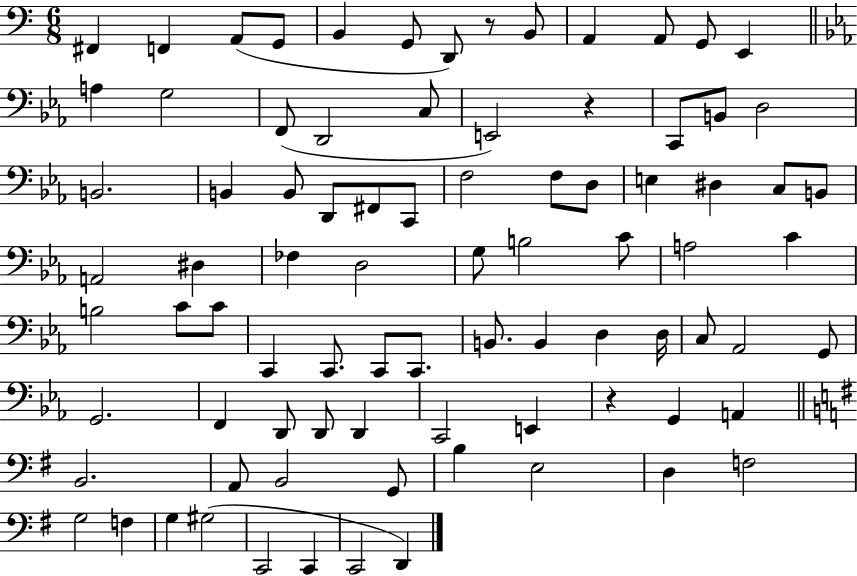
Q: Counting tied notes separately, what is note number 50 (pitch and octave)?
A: C2